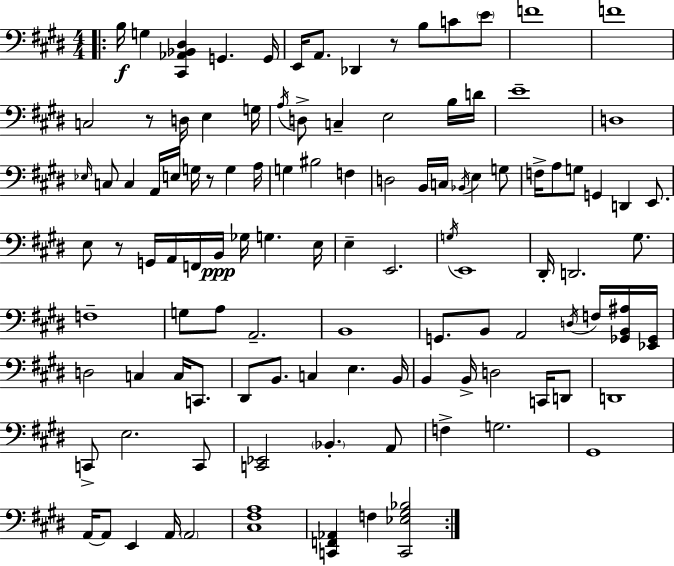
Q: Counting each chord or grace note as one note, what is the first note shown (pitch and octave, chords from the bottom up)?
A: B3